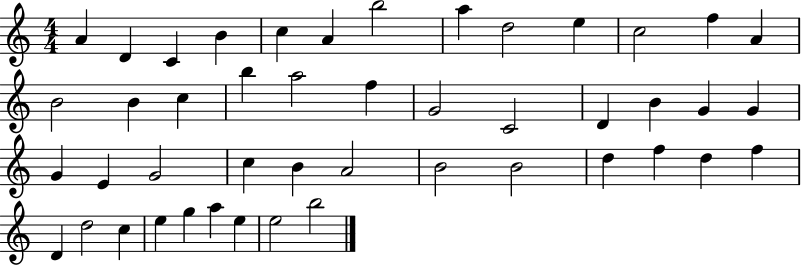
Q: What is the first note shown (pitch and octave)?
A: A4